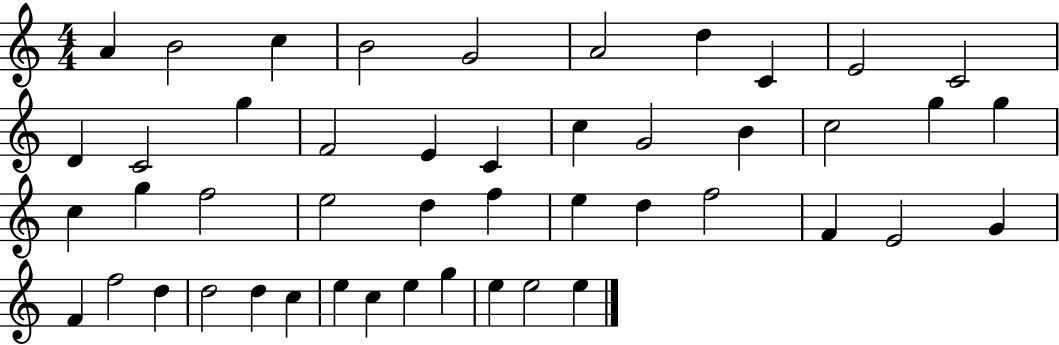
X:1
T:
M:4/4
L:1/8
K:C
A2 B4 c2 | B4 G4 | A4 d2 C2 | E4 C4 |
D2 C4 g2 | F4 E2 C2 | c2 G4 B2 | c4 g2 g2 |
c2 g2 f4 | e4 d2 f2 | e2 d2 f4 | F2 E4 G2 |
F2 f4 d2 | d4 d2 c2 | e2 c2 e2 g2 | e2 e4 e2 |]